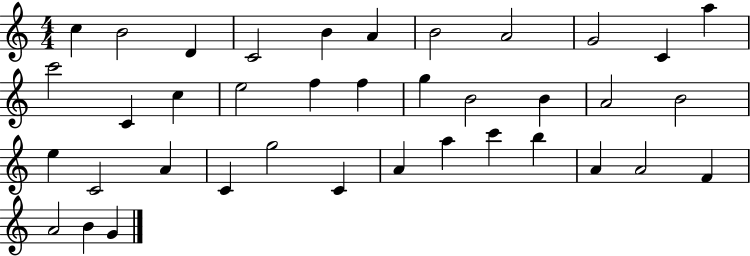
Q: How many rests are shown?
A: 0